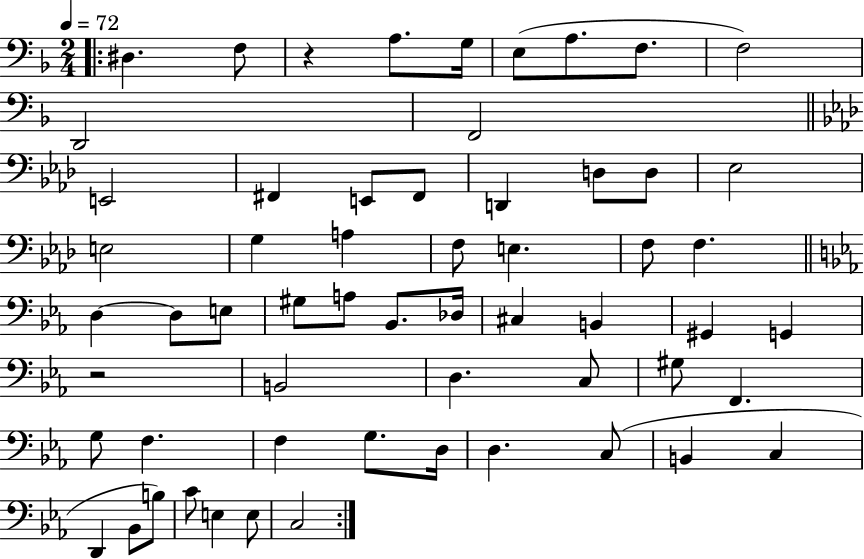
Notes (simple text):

D#3/q. F3/e R/q A3/e. G3/s E3/e A3/e. F3/e. F3/h D2/h F2/h E2/h F#2/q E2/e F#2/e D2/q D3/e D3/e Eb3/h E3/h G3/q A3/q F3/e E3/q. F3/e F3/q. D3/q D3/e E3/e G#3/e A3/e Bb2/e. Db3/s C#3/q B2/q G#2/q G2/q R/h B2/h D3/q. C3/e G#3/e F2/q. G3/e F3/q. F3/q G3/e. D3/s D3/q. C3/e B2/q C3/q D2/q Bb2/e B3/e C4/e E3/q E3/e C3/h